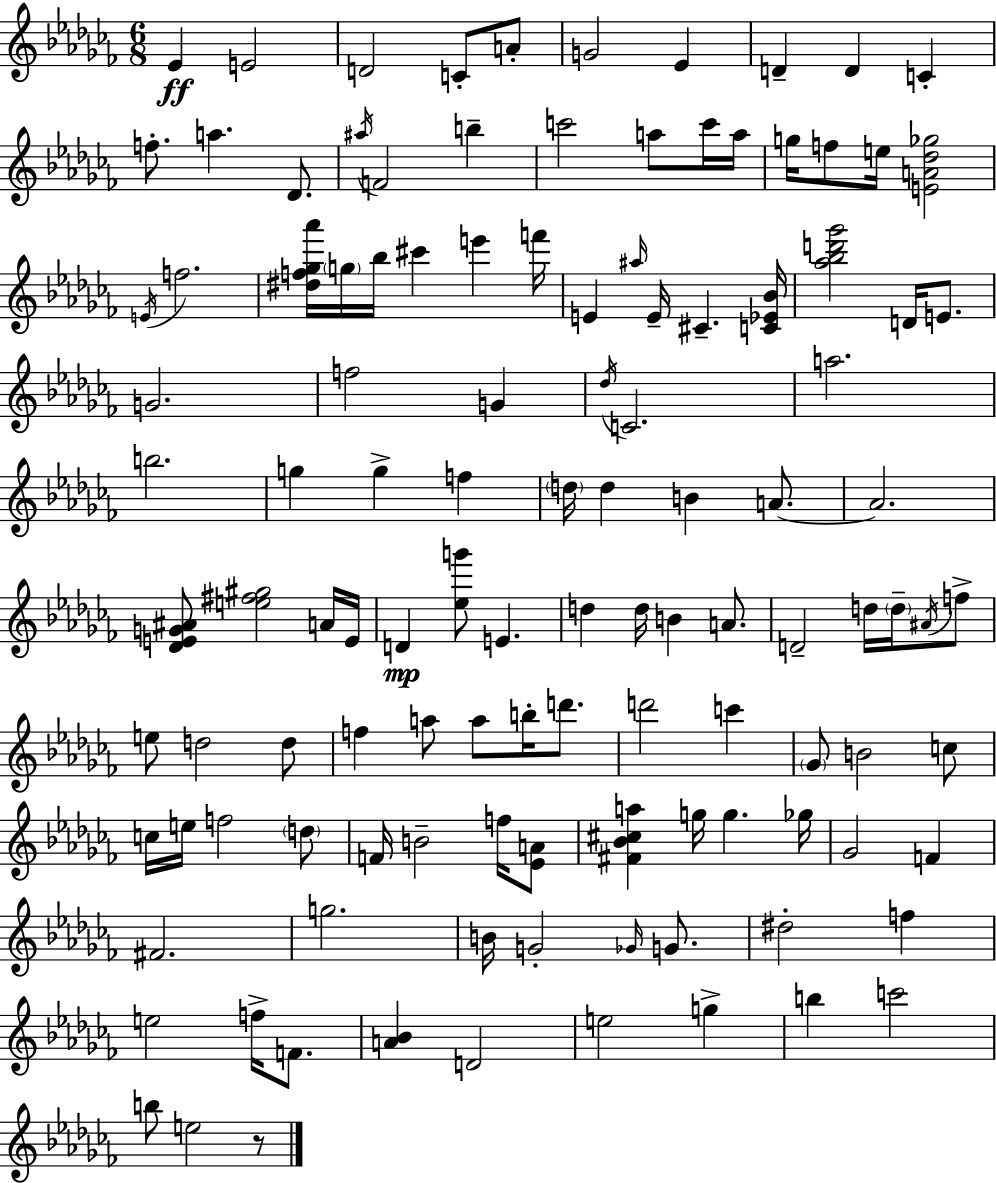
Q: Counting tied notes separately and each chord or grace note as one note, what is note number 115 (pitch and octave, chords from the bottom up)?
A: C6